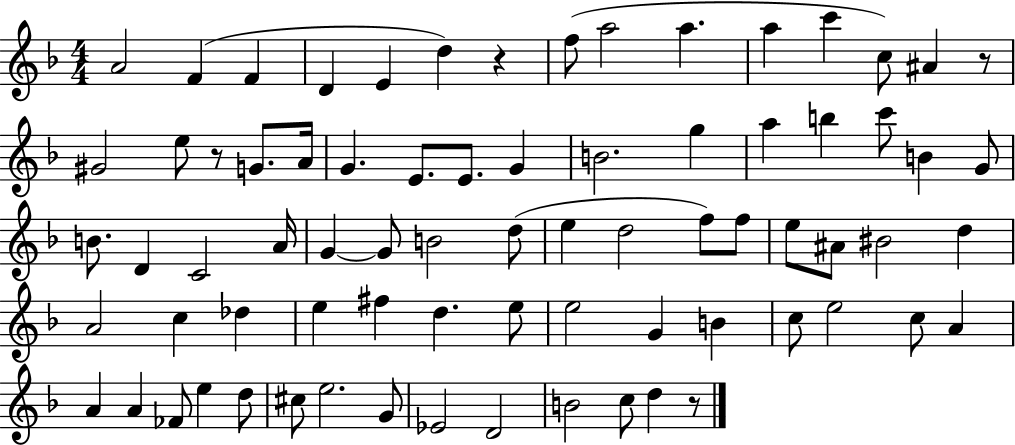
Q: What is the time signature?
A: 4/4